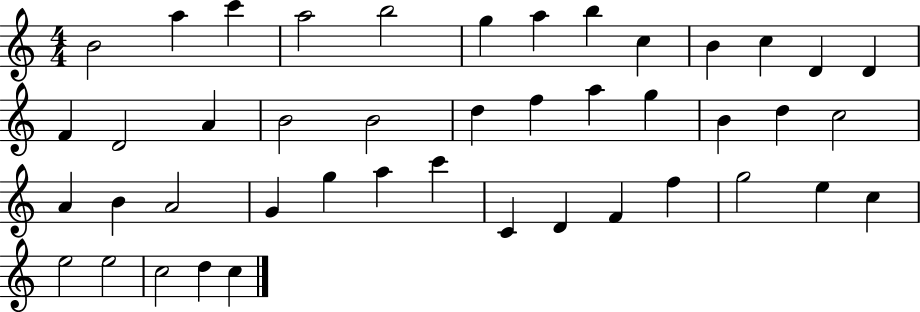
X:1
T:
M:4/4
L:1/8
K:C
B4 a2 c'2 | a4 b4 | g2 a2 b2 c2 | B2 c2 D2 D2 |
F2 D4 A2 | B4 B4 | d2 f2 a2 g2 | B2 d2 c4 |
A2 B2 A4 | G2 g2 a2 c'2 | C2 D2 F2 f2 | g4 e2 c2 |
e4 e4 | c4 d2 c2 |]